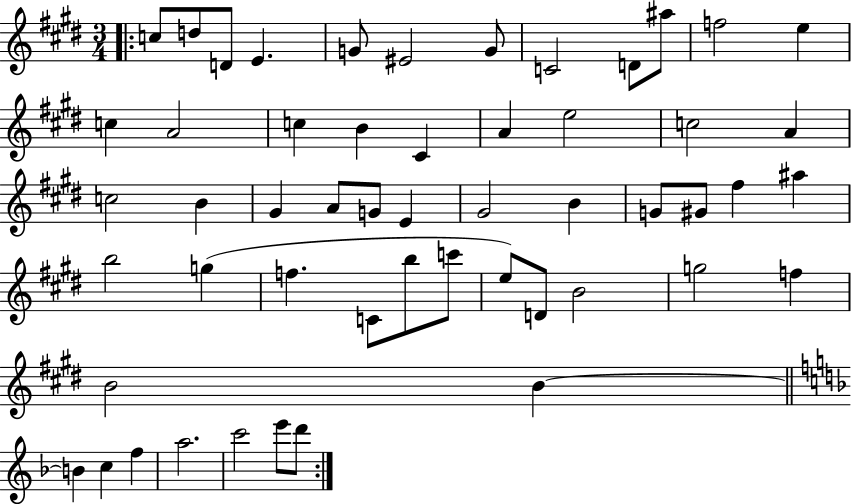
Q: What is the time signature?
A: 3/4